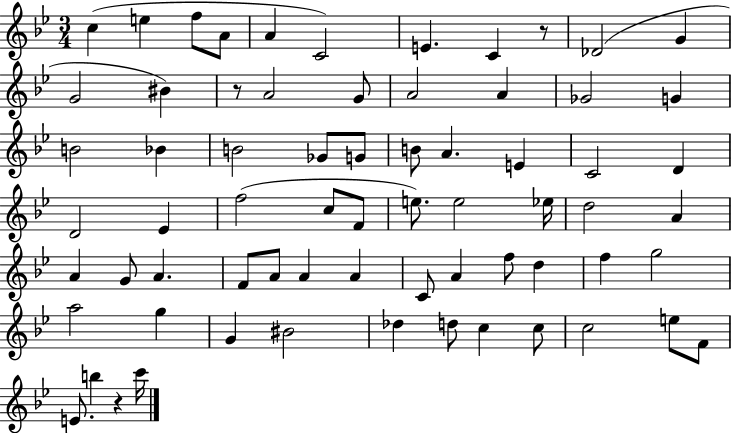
C5/q E5/q F5/e A4/e A4/q C4/h E4/q. C4/q R/e Db4/h G4/q G4/h B#4/q R/e A4/h G4/e A4/h A4/q Gb4/h G4/q B4/h Bb4/q B4/h Gb4/e G4/e B4/e A4/q. E4/q C4/h D4/q D4/h Eb4/q F5/h C5/e F4/e E5/e. E5/h Eb5/s D5/h A4/q A4/q G4/e A4/q. F4/e A4/e A4/q A4/q C4/e A4/q F5/e D5/q F5/q G5/h A5/h G5/q G4/q B#4/h Db5/q D5/e C5/q C5/e C5/h E5/e F4/e E4/e. B5/q R/q C6/s